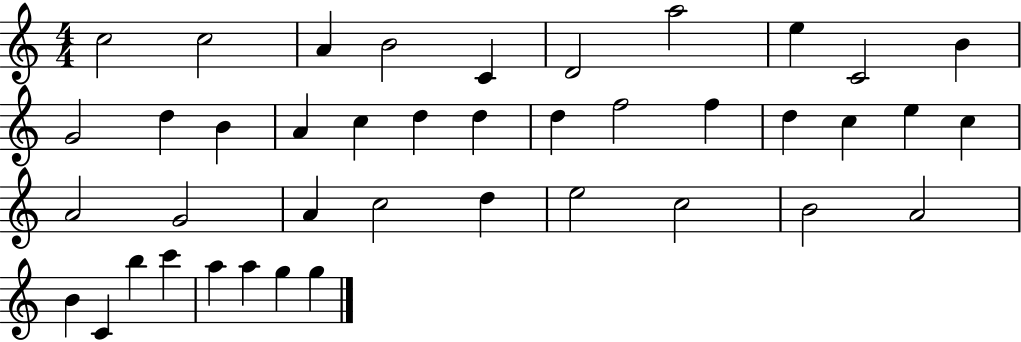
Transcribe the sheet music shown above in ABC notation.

X:1
T:
M:4/4
L:1/8
K:C
c4 c4 | A2 B4 C2 | D4 a4 | e2 C4 B2 |
G4 d2 B2 | A2 c2 d2 d2 | d2 f4 f2 | d2 c2 e2 c2 |
A4 G4 | A2 c4 d2 | e4 c4 | B4 A4 |
B2 C2 b2 c'2 | a2 a2 g2 g2 |]